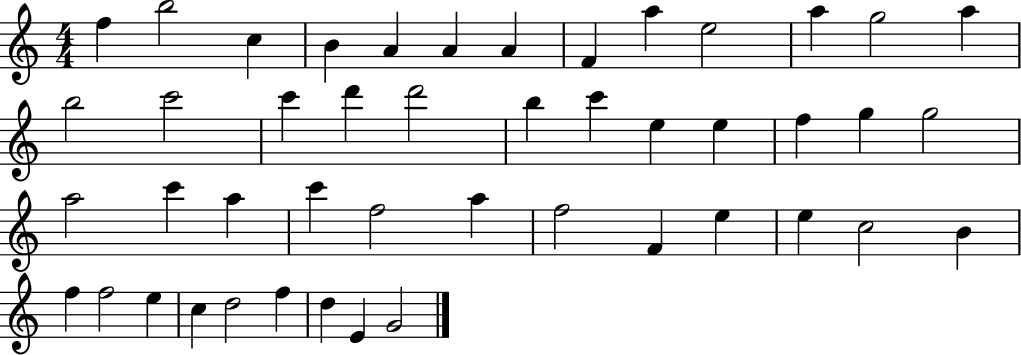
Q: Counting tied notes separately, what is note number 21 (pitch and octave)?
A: E5